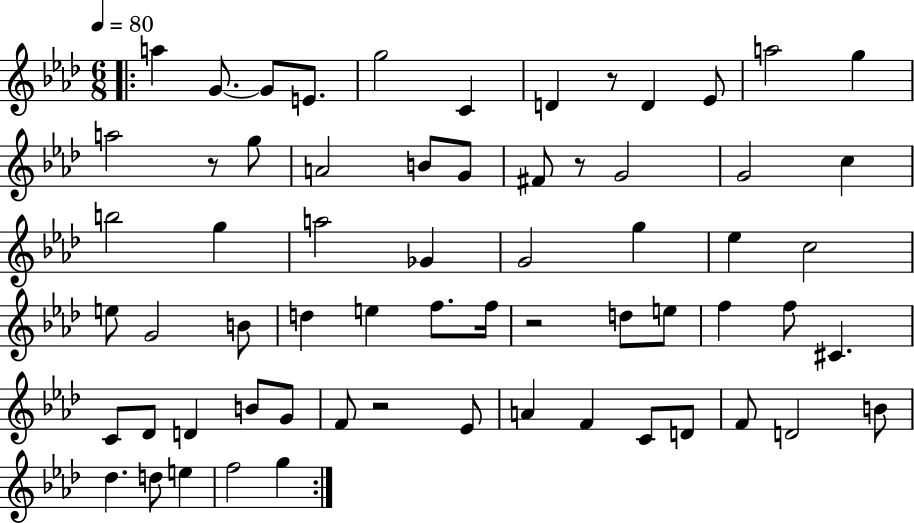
X:1
T:
M:6/8
L:1/8
Q:1/4=80
K:Ab
|: =a2 G3/2- G =E3/2 | g4 C2 | =D2 z =D2 E | =a4 g2 |
=a4 z g | =A4 =B G | ^F z G4 | G4 c2 |
=b4 g2 | =a4 _G2 | G4 g2 | e2 c4 |
=e G4 =B | =d2 =e2 f3/2 f/2 | z4 =d =e | f2 f ^C3 |
C D =D2 =B G | F z4 E | =A2 F2 C =D | F =D4 =B |
d3 =d =e2 | f4 g2 :|